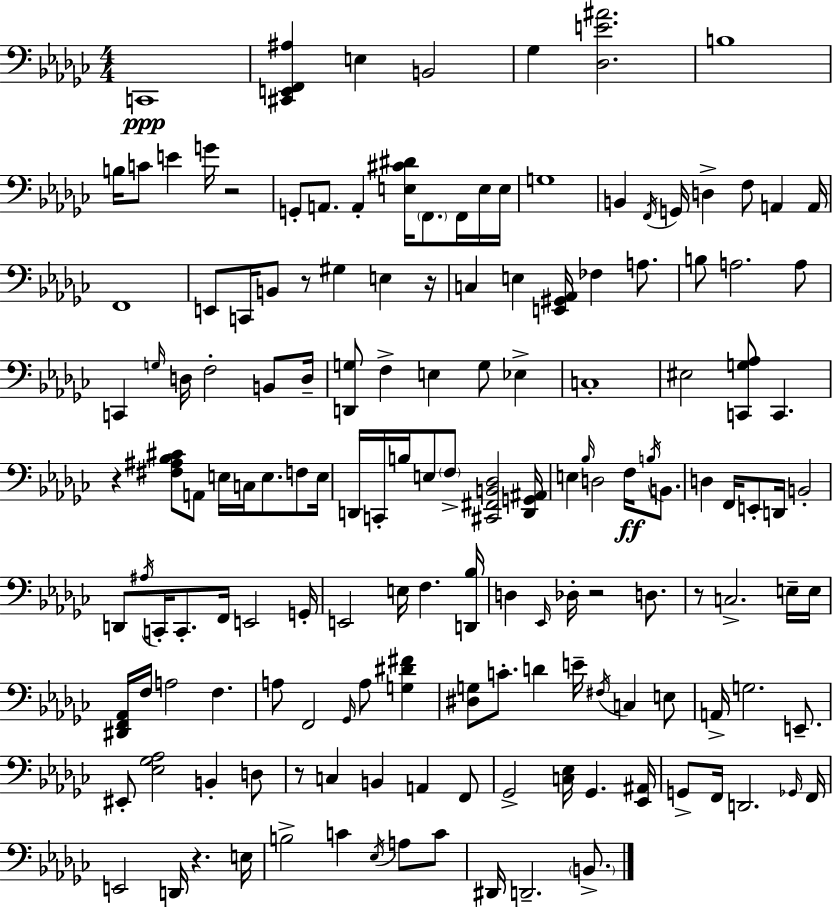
C2/w [C#2,E2,F2,A#3]/q E3/q B2/h Gb3/q [Db3,E4,A#4]/h. B3/w B3/s C4/e E4/q G4/s R/h G2/e A2/e. A2/q [E3,C#4,D#4]/s F2/e. F2/s E3/s E3/s G3/w B2/q {F2/s} G2/s D3/q F3/e A2/q A2/s F2/w E2/e C2/s B2/e R/e G#3/q E3/q R/s C3/q E3/q [E2,G#2,Ab2]/s Fb3/q A3/e. B3/e A3/h. A3/e C2/q {G3/s} D3/s F3/h B2/e D3/s [D2,G3]/e F3/q E3/q G3/e Eb3/q C3/w E#3/h [C2,G3,Ab3]/e C2/q. R/q [F#3,A#3,Bb3,C#4]/e A2/e E3/s C3/s E3/e. F3/e E3/s D2/s C2/s B3/s E3/e F3/e [C#2,F#2,B2,Db3]/h [D2,G2,A#2]/s E3/q {Bb3/s} D3/h F3/s {B3/s} B2/e. D3/q F2/s E2/e D2/s B2/h D2/e {A#3/s} C2/s C2/e. F2/s E2/h G2/s E2/h E3/s F3/q. [D2,Bb3]/s D3/q {Eb2/s} Db3/s R/h D3/e. R/e C3/h. E3/s E3/s [D#2,F2,Ab2]/s F3/s A3/h F3/q. A3/e F2/h {Gb2/s} A3/e [G3,D#4,F#4]/q [D#3,G3]/e C4/e. D4/q E4/s {F#3/s} C3/q E3/e A2/s G3/h. E2/e. E#2/e [Eb3,Gb3,Ab3]/h B2/q D3/e R/e C3/q B2/q A2/q F2/e Gb2/h [C3,Eb3]/s Gb2/q. [Eb2,A#2]/s G2/e F2/s D2/h. {Gb2/s} F2/s E2/h D2/s R/q. E3/s B3/h C4/q {Eb3/s} A3/e C4/e D#2/s D2/h. B2/e.